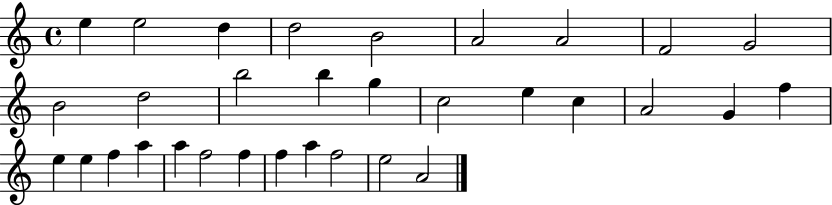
E5/q E5/h D5/q D5/h B4/h A4/h A4/h F4/h G4/h B4/h D5/h B5/h B5/q G5/q C5/h E5/q C5/q A4/h G4/q F5/q E5/q E5/q F5/q A5/q A5/q F5/h F5/q F5/q A5/q F5/h E5/h A4/h